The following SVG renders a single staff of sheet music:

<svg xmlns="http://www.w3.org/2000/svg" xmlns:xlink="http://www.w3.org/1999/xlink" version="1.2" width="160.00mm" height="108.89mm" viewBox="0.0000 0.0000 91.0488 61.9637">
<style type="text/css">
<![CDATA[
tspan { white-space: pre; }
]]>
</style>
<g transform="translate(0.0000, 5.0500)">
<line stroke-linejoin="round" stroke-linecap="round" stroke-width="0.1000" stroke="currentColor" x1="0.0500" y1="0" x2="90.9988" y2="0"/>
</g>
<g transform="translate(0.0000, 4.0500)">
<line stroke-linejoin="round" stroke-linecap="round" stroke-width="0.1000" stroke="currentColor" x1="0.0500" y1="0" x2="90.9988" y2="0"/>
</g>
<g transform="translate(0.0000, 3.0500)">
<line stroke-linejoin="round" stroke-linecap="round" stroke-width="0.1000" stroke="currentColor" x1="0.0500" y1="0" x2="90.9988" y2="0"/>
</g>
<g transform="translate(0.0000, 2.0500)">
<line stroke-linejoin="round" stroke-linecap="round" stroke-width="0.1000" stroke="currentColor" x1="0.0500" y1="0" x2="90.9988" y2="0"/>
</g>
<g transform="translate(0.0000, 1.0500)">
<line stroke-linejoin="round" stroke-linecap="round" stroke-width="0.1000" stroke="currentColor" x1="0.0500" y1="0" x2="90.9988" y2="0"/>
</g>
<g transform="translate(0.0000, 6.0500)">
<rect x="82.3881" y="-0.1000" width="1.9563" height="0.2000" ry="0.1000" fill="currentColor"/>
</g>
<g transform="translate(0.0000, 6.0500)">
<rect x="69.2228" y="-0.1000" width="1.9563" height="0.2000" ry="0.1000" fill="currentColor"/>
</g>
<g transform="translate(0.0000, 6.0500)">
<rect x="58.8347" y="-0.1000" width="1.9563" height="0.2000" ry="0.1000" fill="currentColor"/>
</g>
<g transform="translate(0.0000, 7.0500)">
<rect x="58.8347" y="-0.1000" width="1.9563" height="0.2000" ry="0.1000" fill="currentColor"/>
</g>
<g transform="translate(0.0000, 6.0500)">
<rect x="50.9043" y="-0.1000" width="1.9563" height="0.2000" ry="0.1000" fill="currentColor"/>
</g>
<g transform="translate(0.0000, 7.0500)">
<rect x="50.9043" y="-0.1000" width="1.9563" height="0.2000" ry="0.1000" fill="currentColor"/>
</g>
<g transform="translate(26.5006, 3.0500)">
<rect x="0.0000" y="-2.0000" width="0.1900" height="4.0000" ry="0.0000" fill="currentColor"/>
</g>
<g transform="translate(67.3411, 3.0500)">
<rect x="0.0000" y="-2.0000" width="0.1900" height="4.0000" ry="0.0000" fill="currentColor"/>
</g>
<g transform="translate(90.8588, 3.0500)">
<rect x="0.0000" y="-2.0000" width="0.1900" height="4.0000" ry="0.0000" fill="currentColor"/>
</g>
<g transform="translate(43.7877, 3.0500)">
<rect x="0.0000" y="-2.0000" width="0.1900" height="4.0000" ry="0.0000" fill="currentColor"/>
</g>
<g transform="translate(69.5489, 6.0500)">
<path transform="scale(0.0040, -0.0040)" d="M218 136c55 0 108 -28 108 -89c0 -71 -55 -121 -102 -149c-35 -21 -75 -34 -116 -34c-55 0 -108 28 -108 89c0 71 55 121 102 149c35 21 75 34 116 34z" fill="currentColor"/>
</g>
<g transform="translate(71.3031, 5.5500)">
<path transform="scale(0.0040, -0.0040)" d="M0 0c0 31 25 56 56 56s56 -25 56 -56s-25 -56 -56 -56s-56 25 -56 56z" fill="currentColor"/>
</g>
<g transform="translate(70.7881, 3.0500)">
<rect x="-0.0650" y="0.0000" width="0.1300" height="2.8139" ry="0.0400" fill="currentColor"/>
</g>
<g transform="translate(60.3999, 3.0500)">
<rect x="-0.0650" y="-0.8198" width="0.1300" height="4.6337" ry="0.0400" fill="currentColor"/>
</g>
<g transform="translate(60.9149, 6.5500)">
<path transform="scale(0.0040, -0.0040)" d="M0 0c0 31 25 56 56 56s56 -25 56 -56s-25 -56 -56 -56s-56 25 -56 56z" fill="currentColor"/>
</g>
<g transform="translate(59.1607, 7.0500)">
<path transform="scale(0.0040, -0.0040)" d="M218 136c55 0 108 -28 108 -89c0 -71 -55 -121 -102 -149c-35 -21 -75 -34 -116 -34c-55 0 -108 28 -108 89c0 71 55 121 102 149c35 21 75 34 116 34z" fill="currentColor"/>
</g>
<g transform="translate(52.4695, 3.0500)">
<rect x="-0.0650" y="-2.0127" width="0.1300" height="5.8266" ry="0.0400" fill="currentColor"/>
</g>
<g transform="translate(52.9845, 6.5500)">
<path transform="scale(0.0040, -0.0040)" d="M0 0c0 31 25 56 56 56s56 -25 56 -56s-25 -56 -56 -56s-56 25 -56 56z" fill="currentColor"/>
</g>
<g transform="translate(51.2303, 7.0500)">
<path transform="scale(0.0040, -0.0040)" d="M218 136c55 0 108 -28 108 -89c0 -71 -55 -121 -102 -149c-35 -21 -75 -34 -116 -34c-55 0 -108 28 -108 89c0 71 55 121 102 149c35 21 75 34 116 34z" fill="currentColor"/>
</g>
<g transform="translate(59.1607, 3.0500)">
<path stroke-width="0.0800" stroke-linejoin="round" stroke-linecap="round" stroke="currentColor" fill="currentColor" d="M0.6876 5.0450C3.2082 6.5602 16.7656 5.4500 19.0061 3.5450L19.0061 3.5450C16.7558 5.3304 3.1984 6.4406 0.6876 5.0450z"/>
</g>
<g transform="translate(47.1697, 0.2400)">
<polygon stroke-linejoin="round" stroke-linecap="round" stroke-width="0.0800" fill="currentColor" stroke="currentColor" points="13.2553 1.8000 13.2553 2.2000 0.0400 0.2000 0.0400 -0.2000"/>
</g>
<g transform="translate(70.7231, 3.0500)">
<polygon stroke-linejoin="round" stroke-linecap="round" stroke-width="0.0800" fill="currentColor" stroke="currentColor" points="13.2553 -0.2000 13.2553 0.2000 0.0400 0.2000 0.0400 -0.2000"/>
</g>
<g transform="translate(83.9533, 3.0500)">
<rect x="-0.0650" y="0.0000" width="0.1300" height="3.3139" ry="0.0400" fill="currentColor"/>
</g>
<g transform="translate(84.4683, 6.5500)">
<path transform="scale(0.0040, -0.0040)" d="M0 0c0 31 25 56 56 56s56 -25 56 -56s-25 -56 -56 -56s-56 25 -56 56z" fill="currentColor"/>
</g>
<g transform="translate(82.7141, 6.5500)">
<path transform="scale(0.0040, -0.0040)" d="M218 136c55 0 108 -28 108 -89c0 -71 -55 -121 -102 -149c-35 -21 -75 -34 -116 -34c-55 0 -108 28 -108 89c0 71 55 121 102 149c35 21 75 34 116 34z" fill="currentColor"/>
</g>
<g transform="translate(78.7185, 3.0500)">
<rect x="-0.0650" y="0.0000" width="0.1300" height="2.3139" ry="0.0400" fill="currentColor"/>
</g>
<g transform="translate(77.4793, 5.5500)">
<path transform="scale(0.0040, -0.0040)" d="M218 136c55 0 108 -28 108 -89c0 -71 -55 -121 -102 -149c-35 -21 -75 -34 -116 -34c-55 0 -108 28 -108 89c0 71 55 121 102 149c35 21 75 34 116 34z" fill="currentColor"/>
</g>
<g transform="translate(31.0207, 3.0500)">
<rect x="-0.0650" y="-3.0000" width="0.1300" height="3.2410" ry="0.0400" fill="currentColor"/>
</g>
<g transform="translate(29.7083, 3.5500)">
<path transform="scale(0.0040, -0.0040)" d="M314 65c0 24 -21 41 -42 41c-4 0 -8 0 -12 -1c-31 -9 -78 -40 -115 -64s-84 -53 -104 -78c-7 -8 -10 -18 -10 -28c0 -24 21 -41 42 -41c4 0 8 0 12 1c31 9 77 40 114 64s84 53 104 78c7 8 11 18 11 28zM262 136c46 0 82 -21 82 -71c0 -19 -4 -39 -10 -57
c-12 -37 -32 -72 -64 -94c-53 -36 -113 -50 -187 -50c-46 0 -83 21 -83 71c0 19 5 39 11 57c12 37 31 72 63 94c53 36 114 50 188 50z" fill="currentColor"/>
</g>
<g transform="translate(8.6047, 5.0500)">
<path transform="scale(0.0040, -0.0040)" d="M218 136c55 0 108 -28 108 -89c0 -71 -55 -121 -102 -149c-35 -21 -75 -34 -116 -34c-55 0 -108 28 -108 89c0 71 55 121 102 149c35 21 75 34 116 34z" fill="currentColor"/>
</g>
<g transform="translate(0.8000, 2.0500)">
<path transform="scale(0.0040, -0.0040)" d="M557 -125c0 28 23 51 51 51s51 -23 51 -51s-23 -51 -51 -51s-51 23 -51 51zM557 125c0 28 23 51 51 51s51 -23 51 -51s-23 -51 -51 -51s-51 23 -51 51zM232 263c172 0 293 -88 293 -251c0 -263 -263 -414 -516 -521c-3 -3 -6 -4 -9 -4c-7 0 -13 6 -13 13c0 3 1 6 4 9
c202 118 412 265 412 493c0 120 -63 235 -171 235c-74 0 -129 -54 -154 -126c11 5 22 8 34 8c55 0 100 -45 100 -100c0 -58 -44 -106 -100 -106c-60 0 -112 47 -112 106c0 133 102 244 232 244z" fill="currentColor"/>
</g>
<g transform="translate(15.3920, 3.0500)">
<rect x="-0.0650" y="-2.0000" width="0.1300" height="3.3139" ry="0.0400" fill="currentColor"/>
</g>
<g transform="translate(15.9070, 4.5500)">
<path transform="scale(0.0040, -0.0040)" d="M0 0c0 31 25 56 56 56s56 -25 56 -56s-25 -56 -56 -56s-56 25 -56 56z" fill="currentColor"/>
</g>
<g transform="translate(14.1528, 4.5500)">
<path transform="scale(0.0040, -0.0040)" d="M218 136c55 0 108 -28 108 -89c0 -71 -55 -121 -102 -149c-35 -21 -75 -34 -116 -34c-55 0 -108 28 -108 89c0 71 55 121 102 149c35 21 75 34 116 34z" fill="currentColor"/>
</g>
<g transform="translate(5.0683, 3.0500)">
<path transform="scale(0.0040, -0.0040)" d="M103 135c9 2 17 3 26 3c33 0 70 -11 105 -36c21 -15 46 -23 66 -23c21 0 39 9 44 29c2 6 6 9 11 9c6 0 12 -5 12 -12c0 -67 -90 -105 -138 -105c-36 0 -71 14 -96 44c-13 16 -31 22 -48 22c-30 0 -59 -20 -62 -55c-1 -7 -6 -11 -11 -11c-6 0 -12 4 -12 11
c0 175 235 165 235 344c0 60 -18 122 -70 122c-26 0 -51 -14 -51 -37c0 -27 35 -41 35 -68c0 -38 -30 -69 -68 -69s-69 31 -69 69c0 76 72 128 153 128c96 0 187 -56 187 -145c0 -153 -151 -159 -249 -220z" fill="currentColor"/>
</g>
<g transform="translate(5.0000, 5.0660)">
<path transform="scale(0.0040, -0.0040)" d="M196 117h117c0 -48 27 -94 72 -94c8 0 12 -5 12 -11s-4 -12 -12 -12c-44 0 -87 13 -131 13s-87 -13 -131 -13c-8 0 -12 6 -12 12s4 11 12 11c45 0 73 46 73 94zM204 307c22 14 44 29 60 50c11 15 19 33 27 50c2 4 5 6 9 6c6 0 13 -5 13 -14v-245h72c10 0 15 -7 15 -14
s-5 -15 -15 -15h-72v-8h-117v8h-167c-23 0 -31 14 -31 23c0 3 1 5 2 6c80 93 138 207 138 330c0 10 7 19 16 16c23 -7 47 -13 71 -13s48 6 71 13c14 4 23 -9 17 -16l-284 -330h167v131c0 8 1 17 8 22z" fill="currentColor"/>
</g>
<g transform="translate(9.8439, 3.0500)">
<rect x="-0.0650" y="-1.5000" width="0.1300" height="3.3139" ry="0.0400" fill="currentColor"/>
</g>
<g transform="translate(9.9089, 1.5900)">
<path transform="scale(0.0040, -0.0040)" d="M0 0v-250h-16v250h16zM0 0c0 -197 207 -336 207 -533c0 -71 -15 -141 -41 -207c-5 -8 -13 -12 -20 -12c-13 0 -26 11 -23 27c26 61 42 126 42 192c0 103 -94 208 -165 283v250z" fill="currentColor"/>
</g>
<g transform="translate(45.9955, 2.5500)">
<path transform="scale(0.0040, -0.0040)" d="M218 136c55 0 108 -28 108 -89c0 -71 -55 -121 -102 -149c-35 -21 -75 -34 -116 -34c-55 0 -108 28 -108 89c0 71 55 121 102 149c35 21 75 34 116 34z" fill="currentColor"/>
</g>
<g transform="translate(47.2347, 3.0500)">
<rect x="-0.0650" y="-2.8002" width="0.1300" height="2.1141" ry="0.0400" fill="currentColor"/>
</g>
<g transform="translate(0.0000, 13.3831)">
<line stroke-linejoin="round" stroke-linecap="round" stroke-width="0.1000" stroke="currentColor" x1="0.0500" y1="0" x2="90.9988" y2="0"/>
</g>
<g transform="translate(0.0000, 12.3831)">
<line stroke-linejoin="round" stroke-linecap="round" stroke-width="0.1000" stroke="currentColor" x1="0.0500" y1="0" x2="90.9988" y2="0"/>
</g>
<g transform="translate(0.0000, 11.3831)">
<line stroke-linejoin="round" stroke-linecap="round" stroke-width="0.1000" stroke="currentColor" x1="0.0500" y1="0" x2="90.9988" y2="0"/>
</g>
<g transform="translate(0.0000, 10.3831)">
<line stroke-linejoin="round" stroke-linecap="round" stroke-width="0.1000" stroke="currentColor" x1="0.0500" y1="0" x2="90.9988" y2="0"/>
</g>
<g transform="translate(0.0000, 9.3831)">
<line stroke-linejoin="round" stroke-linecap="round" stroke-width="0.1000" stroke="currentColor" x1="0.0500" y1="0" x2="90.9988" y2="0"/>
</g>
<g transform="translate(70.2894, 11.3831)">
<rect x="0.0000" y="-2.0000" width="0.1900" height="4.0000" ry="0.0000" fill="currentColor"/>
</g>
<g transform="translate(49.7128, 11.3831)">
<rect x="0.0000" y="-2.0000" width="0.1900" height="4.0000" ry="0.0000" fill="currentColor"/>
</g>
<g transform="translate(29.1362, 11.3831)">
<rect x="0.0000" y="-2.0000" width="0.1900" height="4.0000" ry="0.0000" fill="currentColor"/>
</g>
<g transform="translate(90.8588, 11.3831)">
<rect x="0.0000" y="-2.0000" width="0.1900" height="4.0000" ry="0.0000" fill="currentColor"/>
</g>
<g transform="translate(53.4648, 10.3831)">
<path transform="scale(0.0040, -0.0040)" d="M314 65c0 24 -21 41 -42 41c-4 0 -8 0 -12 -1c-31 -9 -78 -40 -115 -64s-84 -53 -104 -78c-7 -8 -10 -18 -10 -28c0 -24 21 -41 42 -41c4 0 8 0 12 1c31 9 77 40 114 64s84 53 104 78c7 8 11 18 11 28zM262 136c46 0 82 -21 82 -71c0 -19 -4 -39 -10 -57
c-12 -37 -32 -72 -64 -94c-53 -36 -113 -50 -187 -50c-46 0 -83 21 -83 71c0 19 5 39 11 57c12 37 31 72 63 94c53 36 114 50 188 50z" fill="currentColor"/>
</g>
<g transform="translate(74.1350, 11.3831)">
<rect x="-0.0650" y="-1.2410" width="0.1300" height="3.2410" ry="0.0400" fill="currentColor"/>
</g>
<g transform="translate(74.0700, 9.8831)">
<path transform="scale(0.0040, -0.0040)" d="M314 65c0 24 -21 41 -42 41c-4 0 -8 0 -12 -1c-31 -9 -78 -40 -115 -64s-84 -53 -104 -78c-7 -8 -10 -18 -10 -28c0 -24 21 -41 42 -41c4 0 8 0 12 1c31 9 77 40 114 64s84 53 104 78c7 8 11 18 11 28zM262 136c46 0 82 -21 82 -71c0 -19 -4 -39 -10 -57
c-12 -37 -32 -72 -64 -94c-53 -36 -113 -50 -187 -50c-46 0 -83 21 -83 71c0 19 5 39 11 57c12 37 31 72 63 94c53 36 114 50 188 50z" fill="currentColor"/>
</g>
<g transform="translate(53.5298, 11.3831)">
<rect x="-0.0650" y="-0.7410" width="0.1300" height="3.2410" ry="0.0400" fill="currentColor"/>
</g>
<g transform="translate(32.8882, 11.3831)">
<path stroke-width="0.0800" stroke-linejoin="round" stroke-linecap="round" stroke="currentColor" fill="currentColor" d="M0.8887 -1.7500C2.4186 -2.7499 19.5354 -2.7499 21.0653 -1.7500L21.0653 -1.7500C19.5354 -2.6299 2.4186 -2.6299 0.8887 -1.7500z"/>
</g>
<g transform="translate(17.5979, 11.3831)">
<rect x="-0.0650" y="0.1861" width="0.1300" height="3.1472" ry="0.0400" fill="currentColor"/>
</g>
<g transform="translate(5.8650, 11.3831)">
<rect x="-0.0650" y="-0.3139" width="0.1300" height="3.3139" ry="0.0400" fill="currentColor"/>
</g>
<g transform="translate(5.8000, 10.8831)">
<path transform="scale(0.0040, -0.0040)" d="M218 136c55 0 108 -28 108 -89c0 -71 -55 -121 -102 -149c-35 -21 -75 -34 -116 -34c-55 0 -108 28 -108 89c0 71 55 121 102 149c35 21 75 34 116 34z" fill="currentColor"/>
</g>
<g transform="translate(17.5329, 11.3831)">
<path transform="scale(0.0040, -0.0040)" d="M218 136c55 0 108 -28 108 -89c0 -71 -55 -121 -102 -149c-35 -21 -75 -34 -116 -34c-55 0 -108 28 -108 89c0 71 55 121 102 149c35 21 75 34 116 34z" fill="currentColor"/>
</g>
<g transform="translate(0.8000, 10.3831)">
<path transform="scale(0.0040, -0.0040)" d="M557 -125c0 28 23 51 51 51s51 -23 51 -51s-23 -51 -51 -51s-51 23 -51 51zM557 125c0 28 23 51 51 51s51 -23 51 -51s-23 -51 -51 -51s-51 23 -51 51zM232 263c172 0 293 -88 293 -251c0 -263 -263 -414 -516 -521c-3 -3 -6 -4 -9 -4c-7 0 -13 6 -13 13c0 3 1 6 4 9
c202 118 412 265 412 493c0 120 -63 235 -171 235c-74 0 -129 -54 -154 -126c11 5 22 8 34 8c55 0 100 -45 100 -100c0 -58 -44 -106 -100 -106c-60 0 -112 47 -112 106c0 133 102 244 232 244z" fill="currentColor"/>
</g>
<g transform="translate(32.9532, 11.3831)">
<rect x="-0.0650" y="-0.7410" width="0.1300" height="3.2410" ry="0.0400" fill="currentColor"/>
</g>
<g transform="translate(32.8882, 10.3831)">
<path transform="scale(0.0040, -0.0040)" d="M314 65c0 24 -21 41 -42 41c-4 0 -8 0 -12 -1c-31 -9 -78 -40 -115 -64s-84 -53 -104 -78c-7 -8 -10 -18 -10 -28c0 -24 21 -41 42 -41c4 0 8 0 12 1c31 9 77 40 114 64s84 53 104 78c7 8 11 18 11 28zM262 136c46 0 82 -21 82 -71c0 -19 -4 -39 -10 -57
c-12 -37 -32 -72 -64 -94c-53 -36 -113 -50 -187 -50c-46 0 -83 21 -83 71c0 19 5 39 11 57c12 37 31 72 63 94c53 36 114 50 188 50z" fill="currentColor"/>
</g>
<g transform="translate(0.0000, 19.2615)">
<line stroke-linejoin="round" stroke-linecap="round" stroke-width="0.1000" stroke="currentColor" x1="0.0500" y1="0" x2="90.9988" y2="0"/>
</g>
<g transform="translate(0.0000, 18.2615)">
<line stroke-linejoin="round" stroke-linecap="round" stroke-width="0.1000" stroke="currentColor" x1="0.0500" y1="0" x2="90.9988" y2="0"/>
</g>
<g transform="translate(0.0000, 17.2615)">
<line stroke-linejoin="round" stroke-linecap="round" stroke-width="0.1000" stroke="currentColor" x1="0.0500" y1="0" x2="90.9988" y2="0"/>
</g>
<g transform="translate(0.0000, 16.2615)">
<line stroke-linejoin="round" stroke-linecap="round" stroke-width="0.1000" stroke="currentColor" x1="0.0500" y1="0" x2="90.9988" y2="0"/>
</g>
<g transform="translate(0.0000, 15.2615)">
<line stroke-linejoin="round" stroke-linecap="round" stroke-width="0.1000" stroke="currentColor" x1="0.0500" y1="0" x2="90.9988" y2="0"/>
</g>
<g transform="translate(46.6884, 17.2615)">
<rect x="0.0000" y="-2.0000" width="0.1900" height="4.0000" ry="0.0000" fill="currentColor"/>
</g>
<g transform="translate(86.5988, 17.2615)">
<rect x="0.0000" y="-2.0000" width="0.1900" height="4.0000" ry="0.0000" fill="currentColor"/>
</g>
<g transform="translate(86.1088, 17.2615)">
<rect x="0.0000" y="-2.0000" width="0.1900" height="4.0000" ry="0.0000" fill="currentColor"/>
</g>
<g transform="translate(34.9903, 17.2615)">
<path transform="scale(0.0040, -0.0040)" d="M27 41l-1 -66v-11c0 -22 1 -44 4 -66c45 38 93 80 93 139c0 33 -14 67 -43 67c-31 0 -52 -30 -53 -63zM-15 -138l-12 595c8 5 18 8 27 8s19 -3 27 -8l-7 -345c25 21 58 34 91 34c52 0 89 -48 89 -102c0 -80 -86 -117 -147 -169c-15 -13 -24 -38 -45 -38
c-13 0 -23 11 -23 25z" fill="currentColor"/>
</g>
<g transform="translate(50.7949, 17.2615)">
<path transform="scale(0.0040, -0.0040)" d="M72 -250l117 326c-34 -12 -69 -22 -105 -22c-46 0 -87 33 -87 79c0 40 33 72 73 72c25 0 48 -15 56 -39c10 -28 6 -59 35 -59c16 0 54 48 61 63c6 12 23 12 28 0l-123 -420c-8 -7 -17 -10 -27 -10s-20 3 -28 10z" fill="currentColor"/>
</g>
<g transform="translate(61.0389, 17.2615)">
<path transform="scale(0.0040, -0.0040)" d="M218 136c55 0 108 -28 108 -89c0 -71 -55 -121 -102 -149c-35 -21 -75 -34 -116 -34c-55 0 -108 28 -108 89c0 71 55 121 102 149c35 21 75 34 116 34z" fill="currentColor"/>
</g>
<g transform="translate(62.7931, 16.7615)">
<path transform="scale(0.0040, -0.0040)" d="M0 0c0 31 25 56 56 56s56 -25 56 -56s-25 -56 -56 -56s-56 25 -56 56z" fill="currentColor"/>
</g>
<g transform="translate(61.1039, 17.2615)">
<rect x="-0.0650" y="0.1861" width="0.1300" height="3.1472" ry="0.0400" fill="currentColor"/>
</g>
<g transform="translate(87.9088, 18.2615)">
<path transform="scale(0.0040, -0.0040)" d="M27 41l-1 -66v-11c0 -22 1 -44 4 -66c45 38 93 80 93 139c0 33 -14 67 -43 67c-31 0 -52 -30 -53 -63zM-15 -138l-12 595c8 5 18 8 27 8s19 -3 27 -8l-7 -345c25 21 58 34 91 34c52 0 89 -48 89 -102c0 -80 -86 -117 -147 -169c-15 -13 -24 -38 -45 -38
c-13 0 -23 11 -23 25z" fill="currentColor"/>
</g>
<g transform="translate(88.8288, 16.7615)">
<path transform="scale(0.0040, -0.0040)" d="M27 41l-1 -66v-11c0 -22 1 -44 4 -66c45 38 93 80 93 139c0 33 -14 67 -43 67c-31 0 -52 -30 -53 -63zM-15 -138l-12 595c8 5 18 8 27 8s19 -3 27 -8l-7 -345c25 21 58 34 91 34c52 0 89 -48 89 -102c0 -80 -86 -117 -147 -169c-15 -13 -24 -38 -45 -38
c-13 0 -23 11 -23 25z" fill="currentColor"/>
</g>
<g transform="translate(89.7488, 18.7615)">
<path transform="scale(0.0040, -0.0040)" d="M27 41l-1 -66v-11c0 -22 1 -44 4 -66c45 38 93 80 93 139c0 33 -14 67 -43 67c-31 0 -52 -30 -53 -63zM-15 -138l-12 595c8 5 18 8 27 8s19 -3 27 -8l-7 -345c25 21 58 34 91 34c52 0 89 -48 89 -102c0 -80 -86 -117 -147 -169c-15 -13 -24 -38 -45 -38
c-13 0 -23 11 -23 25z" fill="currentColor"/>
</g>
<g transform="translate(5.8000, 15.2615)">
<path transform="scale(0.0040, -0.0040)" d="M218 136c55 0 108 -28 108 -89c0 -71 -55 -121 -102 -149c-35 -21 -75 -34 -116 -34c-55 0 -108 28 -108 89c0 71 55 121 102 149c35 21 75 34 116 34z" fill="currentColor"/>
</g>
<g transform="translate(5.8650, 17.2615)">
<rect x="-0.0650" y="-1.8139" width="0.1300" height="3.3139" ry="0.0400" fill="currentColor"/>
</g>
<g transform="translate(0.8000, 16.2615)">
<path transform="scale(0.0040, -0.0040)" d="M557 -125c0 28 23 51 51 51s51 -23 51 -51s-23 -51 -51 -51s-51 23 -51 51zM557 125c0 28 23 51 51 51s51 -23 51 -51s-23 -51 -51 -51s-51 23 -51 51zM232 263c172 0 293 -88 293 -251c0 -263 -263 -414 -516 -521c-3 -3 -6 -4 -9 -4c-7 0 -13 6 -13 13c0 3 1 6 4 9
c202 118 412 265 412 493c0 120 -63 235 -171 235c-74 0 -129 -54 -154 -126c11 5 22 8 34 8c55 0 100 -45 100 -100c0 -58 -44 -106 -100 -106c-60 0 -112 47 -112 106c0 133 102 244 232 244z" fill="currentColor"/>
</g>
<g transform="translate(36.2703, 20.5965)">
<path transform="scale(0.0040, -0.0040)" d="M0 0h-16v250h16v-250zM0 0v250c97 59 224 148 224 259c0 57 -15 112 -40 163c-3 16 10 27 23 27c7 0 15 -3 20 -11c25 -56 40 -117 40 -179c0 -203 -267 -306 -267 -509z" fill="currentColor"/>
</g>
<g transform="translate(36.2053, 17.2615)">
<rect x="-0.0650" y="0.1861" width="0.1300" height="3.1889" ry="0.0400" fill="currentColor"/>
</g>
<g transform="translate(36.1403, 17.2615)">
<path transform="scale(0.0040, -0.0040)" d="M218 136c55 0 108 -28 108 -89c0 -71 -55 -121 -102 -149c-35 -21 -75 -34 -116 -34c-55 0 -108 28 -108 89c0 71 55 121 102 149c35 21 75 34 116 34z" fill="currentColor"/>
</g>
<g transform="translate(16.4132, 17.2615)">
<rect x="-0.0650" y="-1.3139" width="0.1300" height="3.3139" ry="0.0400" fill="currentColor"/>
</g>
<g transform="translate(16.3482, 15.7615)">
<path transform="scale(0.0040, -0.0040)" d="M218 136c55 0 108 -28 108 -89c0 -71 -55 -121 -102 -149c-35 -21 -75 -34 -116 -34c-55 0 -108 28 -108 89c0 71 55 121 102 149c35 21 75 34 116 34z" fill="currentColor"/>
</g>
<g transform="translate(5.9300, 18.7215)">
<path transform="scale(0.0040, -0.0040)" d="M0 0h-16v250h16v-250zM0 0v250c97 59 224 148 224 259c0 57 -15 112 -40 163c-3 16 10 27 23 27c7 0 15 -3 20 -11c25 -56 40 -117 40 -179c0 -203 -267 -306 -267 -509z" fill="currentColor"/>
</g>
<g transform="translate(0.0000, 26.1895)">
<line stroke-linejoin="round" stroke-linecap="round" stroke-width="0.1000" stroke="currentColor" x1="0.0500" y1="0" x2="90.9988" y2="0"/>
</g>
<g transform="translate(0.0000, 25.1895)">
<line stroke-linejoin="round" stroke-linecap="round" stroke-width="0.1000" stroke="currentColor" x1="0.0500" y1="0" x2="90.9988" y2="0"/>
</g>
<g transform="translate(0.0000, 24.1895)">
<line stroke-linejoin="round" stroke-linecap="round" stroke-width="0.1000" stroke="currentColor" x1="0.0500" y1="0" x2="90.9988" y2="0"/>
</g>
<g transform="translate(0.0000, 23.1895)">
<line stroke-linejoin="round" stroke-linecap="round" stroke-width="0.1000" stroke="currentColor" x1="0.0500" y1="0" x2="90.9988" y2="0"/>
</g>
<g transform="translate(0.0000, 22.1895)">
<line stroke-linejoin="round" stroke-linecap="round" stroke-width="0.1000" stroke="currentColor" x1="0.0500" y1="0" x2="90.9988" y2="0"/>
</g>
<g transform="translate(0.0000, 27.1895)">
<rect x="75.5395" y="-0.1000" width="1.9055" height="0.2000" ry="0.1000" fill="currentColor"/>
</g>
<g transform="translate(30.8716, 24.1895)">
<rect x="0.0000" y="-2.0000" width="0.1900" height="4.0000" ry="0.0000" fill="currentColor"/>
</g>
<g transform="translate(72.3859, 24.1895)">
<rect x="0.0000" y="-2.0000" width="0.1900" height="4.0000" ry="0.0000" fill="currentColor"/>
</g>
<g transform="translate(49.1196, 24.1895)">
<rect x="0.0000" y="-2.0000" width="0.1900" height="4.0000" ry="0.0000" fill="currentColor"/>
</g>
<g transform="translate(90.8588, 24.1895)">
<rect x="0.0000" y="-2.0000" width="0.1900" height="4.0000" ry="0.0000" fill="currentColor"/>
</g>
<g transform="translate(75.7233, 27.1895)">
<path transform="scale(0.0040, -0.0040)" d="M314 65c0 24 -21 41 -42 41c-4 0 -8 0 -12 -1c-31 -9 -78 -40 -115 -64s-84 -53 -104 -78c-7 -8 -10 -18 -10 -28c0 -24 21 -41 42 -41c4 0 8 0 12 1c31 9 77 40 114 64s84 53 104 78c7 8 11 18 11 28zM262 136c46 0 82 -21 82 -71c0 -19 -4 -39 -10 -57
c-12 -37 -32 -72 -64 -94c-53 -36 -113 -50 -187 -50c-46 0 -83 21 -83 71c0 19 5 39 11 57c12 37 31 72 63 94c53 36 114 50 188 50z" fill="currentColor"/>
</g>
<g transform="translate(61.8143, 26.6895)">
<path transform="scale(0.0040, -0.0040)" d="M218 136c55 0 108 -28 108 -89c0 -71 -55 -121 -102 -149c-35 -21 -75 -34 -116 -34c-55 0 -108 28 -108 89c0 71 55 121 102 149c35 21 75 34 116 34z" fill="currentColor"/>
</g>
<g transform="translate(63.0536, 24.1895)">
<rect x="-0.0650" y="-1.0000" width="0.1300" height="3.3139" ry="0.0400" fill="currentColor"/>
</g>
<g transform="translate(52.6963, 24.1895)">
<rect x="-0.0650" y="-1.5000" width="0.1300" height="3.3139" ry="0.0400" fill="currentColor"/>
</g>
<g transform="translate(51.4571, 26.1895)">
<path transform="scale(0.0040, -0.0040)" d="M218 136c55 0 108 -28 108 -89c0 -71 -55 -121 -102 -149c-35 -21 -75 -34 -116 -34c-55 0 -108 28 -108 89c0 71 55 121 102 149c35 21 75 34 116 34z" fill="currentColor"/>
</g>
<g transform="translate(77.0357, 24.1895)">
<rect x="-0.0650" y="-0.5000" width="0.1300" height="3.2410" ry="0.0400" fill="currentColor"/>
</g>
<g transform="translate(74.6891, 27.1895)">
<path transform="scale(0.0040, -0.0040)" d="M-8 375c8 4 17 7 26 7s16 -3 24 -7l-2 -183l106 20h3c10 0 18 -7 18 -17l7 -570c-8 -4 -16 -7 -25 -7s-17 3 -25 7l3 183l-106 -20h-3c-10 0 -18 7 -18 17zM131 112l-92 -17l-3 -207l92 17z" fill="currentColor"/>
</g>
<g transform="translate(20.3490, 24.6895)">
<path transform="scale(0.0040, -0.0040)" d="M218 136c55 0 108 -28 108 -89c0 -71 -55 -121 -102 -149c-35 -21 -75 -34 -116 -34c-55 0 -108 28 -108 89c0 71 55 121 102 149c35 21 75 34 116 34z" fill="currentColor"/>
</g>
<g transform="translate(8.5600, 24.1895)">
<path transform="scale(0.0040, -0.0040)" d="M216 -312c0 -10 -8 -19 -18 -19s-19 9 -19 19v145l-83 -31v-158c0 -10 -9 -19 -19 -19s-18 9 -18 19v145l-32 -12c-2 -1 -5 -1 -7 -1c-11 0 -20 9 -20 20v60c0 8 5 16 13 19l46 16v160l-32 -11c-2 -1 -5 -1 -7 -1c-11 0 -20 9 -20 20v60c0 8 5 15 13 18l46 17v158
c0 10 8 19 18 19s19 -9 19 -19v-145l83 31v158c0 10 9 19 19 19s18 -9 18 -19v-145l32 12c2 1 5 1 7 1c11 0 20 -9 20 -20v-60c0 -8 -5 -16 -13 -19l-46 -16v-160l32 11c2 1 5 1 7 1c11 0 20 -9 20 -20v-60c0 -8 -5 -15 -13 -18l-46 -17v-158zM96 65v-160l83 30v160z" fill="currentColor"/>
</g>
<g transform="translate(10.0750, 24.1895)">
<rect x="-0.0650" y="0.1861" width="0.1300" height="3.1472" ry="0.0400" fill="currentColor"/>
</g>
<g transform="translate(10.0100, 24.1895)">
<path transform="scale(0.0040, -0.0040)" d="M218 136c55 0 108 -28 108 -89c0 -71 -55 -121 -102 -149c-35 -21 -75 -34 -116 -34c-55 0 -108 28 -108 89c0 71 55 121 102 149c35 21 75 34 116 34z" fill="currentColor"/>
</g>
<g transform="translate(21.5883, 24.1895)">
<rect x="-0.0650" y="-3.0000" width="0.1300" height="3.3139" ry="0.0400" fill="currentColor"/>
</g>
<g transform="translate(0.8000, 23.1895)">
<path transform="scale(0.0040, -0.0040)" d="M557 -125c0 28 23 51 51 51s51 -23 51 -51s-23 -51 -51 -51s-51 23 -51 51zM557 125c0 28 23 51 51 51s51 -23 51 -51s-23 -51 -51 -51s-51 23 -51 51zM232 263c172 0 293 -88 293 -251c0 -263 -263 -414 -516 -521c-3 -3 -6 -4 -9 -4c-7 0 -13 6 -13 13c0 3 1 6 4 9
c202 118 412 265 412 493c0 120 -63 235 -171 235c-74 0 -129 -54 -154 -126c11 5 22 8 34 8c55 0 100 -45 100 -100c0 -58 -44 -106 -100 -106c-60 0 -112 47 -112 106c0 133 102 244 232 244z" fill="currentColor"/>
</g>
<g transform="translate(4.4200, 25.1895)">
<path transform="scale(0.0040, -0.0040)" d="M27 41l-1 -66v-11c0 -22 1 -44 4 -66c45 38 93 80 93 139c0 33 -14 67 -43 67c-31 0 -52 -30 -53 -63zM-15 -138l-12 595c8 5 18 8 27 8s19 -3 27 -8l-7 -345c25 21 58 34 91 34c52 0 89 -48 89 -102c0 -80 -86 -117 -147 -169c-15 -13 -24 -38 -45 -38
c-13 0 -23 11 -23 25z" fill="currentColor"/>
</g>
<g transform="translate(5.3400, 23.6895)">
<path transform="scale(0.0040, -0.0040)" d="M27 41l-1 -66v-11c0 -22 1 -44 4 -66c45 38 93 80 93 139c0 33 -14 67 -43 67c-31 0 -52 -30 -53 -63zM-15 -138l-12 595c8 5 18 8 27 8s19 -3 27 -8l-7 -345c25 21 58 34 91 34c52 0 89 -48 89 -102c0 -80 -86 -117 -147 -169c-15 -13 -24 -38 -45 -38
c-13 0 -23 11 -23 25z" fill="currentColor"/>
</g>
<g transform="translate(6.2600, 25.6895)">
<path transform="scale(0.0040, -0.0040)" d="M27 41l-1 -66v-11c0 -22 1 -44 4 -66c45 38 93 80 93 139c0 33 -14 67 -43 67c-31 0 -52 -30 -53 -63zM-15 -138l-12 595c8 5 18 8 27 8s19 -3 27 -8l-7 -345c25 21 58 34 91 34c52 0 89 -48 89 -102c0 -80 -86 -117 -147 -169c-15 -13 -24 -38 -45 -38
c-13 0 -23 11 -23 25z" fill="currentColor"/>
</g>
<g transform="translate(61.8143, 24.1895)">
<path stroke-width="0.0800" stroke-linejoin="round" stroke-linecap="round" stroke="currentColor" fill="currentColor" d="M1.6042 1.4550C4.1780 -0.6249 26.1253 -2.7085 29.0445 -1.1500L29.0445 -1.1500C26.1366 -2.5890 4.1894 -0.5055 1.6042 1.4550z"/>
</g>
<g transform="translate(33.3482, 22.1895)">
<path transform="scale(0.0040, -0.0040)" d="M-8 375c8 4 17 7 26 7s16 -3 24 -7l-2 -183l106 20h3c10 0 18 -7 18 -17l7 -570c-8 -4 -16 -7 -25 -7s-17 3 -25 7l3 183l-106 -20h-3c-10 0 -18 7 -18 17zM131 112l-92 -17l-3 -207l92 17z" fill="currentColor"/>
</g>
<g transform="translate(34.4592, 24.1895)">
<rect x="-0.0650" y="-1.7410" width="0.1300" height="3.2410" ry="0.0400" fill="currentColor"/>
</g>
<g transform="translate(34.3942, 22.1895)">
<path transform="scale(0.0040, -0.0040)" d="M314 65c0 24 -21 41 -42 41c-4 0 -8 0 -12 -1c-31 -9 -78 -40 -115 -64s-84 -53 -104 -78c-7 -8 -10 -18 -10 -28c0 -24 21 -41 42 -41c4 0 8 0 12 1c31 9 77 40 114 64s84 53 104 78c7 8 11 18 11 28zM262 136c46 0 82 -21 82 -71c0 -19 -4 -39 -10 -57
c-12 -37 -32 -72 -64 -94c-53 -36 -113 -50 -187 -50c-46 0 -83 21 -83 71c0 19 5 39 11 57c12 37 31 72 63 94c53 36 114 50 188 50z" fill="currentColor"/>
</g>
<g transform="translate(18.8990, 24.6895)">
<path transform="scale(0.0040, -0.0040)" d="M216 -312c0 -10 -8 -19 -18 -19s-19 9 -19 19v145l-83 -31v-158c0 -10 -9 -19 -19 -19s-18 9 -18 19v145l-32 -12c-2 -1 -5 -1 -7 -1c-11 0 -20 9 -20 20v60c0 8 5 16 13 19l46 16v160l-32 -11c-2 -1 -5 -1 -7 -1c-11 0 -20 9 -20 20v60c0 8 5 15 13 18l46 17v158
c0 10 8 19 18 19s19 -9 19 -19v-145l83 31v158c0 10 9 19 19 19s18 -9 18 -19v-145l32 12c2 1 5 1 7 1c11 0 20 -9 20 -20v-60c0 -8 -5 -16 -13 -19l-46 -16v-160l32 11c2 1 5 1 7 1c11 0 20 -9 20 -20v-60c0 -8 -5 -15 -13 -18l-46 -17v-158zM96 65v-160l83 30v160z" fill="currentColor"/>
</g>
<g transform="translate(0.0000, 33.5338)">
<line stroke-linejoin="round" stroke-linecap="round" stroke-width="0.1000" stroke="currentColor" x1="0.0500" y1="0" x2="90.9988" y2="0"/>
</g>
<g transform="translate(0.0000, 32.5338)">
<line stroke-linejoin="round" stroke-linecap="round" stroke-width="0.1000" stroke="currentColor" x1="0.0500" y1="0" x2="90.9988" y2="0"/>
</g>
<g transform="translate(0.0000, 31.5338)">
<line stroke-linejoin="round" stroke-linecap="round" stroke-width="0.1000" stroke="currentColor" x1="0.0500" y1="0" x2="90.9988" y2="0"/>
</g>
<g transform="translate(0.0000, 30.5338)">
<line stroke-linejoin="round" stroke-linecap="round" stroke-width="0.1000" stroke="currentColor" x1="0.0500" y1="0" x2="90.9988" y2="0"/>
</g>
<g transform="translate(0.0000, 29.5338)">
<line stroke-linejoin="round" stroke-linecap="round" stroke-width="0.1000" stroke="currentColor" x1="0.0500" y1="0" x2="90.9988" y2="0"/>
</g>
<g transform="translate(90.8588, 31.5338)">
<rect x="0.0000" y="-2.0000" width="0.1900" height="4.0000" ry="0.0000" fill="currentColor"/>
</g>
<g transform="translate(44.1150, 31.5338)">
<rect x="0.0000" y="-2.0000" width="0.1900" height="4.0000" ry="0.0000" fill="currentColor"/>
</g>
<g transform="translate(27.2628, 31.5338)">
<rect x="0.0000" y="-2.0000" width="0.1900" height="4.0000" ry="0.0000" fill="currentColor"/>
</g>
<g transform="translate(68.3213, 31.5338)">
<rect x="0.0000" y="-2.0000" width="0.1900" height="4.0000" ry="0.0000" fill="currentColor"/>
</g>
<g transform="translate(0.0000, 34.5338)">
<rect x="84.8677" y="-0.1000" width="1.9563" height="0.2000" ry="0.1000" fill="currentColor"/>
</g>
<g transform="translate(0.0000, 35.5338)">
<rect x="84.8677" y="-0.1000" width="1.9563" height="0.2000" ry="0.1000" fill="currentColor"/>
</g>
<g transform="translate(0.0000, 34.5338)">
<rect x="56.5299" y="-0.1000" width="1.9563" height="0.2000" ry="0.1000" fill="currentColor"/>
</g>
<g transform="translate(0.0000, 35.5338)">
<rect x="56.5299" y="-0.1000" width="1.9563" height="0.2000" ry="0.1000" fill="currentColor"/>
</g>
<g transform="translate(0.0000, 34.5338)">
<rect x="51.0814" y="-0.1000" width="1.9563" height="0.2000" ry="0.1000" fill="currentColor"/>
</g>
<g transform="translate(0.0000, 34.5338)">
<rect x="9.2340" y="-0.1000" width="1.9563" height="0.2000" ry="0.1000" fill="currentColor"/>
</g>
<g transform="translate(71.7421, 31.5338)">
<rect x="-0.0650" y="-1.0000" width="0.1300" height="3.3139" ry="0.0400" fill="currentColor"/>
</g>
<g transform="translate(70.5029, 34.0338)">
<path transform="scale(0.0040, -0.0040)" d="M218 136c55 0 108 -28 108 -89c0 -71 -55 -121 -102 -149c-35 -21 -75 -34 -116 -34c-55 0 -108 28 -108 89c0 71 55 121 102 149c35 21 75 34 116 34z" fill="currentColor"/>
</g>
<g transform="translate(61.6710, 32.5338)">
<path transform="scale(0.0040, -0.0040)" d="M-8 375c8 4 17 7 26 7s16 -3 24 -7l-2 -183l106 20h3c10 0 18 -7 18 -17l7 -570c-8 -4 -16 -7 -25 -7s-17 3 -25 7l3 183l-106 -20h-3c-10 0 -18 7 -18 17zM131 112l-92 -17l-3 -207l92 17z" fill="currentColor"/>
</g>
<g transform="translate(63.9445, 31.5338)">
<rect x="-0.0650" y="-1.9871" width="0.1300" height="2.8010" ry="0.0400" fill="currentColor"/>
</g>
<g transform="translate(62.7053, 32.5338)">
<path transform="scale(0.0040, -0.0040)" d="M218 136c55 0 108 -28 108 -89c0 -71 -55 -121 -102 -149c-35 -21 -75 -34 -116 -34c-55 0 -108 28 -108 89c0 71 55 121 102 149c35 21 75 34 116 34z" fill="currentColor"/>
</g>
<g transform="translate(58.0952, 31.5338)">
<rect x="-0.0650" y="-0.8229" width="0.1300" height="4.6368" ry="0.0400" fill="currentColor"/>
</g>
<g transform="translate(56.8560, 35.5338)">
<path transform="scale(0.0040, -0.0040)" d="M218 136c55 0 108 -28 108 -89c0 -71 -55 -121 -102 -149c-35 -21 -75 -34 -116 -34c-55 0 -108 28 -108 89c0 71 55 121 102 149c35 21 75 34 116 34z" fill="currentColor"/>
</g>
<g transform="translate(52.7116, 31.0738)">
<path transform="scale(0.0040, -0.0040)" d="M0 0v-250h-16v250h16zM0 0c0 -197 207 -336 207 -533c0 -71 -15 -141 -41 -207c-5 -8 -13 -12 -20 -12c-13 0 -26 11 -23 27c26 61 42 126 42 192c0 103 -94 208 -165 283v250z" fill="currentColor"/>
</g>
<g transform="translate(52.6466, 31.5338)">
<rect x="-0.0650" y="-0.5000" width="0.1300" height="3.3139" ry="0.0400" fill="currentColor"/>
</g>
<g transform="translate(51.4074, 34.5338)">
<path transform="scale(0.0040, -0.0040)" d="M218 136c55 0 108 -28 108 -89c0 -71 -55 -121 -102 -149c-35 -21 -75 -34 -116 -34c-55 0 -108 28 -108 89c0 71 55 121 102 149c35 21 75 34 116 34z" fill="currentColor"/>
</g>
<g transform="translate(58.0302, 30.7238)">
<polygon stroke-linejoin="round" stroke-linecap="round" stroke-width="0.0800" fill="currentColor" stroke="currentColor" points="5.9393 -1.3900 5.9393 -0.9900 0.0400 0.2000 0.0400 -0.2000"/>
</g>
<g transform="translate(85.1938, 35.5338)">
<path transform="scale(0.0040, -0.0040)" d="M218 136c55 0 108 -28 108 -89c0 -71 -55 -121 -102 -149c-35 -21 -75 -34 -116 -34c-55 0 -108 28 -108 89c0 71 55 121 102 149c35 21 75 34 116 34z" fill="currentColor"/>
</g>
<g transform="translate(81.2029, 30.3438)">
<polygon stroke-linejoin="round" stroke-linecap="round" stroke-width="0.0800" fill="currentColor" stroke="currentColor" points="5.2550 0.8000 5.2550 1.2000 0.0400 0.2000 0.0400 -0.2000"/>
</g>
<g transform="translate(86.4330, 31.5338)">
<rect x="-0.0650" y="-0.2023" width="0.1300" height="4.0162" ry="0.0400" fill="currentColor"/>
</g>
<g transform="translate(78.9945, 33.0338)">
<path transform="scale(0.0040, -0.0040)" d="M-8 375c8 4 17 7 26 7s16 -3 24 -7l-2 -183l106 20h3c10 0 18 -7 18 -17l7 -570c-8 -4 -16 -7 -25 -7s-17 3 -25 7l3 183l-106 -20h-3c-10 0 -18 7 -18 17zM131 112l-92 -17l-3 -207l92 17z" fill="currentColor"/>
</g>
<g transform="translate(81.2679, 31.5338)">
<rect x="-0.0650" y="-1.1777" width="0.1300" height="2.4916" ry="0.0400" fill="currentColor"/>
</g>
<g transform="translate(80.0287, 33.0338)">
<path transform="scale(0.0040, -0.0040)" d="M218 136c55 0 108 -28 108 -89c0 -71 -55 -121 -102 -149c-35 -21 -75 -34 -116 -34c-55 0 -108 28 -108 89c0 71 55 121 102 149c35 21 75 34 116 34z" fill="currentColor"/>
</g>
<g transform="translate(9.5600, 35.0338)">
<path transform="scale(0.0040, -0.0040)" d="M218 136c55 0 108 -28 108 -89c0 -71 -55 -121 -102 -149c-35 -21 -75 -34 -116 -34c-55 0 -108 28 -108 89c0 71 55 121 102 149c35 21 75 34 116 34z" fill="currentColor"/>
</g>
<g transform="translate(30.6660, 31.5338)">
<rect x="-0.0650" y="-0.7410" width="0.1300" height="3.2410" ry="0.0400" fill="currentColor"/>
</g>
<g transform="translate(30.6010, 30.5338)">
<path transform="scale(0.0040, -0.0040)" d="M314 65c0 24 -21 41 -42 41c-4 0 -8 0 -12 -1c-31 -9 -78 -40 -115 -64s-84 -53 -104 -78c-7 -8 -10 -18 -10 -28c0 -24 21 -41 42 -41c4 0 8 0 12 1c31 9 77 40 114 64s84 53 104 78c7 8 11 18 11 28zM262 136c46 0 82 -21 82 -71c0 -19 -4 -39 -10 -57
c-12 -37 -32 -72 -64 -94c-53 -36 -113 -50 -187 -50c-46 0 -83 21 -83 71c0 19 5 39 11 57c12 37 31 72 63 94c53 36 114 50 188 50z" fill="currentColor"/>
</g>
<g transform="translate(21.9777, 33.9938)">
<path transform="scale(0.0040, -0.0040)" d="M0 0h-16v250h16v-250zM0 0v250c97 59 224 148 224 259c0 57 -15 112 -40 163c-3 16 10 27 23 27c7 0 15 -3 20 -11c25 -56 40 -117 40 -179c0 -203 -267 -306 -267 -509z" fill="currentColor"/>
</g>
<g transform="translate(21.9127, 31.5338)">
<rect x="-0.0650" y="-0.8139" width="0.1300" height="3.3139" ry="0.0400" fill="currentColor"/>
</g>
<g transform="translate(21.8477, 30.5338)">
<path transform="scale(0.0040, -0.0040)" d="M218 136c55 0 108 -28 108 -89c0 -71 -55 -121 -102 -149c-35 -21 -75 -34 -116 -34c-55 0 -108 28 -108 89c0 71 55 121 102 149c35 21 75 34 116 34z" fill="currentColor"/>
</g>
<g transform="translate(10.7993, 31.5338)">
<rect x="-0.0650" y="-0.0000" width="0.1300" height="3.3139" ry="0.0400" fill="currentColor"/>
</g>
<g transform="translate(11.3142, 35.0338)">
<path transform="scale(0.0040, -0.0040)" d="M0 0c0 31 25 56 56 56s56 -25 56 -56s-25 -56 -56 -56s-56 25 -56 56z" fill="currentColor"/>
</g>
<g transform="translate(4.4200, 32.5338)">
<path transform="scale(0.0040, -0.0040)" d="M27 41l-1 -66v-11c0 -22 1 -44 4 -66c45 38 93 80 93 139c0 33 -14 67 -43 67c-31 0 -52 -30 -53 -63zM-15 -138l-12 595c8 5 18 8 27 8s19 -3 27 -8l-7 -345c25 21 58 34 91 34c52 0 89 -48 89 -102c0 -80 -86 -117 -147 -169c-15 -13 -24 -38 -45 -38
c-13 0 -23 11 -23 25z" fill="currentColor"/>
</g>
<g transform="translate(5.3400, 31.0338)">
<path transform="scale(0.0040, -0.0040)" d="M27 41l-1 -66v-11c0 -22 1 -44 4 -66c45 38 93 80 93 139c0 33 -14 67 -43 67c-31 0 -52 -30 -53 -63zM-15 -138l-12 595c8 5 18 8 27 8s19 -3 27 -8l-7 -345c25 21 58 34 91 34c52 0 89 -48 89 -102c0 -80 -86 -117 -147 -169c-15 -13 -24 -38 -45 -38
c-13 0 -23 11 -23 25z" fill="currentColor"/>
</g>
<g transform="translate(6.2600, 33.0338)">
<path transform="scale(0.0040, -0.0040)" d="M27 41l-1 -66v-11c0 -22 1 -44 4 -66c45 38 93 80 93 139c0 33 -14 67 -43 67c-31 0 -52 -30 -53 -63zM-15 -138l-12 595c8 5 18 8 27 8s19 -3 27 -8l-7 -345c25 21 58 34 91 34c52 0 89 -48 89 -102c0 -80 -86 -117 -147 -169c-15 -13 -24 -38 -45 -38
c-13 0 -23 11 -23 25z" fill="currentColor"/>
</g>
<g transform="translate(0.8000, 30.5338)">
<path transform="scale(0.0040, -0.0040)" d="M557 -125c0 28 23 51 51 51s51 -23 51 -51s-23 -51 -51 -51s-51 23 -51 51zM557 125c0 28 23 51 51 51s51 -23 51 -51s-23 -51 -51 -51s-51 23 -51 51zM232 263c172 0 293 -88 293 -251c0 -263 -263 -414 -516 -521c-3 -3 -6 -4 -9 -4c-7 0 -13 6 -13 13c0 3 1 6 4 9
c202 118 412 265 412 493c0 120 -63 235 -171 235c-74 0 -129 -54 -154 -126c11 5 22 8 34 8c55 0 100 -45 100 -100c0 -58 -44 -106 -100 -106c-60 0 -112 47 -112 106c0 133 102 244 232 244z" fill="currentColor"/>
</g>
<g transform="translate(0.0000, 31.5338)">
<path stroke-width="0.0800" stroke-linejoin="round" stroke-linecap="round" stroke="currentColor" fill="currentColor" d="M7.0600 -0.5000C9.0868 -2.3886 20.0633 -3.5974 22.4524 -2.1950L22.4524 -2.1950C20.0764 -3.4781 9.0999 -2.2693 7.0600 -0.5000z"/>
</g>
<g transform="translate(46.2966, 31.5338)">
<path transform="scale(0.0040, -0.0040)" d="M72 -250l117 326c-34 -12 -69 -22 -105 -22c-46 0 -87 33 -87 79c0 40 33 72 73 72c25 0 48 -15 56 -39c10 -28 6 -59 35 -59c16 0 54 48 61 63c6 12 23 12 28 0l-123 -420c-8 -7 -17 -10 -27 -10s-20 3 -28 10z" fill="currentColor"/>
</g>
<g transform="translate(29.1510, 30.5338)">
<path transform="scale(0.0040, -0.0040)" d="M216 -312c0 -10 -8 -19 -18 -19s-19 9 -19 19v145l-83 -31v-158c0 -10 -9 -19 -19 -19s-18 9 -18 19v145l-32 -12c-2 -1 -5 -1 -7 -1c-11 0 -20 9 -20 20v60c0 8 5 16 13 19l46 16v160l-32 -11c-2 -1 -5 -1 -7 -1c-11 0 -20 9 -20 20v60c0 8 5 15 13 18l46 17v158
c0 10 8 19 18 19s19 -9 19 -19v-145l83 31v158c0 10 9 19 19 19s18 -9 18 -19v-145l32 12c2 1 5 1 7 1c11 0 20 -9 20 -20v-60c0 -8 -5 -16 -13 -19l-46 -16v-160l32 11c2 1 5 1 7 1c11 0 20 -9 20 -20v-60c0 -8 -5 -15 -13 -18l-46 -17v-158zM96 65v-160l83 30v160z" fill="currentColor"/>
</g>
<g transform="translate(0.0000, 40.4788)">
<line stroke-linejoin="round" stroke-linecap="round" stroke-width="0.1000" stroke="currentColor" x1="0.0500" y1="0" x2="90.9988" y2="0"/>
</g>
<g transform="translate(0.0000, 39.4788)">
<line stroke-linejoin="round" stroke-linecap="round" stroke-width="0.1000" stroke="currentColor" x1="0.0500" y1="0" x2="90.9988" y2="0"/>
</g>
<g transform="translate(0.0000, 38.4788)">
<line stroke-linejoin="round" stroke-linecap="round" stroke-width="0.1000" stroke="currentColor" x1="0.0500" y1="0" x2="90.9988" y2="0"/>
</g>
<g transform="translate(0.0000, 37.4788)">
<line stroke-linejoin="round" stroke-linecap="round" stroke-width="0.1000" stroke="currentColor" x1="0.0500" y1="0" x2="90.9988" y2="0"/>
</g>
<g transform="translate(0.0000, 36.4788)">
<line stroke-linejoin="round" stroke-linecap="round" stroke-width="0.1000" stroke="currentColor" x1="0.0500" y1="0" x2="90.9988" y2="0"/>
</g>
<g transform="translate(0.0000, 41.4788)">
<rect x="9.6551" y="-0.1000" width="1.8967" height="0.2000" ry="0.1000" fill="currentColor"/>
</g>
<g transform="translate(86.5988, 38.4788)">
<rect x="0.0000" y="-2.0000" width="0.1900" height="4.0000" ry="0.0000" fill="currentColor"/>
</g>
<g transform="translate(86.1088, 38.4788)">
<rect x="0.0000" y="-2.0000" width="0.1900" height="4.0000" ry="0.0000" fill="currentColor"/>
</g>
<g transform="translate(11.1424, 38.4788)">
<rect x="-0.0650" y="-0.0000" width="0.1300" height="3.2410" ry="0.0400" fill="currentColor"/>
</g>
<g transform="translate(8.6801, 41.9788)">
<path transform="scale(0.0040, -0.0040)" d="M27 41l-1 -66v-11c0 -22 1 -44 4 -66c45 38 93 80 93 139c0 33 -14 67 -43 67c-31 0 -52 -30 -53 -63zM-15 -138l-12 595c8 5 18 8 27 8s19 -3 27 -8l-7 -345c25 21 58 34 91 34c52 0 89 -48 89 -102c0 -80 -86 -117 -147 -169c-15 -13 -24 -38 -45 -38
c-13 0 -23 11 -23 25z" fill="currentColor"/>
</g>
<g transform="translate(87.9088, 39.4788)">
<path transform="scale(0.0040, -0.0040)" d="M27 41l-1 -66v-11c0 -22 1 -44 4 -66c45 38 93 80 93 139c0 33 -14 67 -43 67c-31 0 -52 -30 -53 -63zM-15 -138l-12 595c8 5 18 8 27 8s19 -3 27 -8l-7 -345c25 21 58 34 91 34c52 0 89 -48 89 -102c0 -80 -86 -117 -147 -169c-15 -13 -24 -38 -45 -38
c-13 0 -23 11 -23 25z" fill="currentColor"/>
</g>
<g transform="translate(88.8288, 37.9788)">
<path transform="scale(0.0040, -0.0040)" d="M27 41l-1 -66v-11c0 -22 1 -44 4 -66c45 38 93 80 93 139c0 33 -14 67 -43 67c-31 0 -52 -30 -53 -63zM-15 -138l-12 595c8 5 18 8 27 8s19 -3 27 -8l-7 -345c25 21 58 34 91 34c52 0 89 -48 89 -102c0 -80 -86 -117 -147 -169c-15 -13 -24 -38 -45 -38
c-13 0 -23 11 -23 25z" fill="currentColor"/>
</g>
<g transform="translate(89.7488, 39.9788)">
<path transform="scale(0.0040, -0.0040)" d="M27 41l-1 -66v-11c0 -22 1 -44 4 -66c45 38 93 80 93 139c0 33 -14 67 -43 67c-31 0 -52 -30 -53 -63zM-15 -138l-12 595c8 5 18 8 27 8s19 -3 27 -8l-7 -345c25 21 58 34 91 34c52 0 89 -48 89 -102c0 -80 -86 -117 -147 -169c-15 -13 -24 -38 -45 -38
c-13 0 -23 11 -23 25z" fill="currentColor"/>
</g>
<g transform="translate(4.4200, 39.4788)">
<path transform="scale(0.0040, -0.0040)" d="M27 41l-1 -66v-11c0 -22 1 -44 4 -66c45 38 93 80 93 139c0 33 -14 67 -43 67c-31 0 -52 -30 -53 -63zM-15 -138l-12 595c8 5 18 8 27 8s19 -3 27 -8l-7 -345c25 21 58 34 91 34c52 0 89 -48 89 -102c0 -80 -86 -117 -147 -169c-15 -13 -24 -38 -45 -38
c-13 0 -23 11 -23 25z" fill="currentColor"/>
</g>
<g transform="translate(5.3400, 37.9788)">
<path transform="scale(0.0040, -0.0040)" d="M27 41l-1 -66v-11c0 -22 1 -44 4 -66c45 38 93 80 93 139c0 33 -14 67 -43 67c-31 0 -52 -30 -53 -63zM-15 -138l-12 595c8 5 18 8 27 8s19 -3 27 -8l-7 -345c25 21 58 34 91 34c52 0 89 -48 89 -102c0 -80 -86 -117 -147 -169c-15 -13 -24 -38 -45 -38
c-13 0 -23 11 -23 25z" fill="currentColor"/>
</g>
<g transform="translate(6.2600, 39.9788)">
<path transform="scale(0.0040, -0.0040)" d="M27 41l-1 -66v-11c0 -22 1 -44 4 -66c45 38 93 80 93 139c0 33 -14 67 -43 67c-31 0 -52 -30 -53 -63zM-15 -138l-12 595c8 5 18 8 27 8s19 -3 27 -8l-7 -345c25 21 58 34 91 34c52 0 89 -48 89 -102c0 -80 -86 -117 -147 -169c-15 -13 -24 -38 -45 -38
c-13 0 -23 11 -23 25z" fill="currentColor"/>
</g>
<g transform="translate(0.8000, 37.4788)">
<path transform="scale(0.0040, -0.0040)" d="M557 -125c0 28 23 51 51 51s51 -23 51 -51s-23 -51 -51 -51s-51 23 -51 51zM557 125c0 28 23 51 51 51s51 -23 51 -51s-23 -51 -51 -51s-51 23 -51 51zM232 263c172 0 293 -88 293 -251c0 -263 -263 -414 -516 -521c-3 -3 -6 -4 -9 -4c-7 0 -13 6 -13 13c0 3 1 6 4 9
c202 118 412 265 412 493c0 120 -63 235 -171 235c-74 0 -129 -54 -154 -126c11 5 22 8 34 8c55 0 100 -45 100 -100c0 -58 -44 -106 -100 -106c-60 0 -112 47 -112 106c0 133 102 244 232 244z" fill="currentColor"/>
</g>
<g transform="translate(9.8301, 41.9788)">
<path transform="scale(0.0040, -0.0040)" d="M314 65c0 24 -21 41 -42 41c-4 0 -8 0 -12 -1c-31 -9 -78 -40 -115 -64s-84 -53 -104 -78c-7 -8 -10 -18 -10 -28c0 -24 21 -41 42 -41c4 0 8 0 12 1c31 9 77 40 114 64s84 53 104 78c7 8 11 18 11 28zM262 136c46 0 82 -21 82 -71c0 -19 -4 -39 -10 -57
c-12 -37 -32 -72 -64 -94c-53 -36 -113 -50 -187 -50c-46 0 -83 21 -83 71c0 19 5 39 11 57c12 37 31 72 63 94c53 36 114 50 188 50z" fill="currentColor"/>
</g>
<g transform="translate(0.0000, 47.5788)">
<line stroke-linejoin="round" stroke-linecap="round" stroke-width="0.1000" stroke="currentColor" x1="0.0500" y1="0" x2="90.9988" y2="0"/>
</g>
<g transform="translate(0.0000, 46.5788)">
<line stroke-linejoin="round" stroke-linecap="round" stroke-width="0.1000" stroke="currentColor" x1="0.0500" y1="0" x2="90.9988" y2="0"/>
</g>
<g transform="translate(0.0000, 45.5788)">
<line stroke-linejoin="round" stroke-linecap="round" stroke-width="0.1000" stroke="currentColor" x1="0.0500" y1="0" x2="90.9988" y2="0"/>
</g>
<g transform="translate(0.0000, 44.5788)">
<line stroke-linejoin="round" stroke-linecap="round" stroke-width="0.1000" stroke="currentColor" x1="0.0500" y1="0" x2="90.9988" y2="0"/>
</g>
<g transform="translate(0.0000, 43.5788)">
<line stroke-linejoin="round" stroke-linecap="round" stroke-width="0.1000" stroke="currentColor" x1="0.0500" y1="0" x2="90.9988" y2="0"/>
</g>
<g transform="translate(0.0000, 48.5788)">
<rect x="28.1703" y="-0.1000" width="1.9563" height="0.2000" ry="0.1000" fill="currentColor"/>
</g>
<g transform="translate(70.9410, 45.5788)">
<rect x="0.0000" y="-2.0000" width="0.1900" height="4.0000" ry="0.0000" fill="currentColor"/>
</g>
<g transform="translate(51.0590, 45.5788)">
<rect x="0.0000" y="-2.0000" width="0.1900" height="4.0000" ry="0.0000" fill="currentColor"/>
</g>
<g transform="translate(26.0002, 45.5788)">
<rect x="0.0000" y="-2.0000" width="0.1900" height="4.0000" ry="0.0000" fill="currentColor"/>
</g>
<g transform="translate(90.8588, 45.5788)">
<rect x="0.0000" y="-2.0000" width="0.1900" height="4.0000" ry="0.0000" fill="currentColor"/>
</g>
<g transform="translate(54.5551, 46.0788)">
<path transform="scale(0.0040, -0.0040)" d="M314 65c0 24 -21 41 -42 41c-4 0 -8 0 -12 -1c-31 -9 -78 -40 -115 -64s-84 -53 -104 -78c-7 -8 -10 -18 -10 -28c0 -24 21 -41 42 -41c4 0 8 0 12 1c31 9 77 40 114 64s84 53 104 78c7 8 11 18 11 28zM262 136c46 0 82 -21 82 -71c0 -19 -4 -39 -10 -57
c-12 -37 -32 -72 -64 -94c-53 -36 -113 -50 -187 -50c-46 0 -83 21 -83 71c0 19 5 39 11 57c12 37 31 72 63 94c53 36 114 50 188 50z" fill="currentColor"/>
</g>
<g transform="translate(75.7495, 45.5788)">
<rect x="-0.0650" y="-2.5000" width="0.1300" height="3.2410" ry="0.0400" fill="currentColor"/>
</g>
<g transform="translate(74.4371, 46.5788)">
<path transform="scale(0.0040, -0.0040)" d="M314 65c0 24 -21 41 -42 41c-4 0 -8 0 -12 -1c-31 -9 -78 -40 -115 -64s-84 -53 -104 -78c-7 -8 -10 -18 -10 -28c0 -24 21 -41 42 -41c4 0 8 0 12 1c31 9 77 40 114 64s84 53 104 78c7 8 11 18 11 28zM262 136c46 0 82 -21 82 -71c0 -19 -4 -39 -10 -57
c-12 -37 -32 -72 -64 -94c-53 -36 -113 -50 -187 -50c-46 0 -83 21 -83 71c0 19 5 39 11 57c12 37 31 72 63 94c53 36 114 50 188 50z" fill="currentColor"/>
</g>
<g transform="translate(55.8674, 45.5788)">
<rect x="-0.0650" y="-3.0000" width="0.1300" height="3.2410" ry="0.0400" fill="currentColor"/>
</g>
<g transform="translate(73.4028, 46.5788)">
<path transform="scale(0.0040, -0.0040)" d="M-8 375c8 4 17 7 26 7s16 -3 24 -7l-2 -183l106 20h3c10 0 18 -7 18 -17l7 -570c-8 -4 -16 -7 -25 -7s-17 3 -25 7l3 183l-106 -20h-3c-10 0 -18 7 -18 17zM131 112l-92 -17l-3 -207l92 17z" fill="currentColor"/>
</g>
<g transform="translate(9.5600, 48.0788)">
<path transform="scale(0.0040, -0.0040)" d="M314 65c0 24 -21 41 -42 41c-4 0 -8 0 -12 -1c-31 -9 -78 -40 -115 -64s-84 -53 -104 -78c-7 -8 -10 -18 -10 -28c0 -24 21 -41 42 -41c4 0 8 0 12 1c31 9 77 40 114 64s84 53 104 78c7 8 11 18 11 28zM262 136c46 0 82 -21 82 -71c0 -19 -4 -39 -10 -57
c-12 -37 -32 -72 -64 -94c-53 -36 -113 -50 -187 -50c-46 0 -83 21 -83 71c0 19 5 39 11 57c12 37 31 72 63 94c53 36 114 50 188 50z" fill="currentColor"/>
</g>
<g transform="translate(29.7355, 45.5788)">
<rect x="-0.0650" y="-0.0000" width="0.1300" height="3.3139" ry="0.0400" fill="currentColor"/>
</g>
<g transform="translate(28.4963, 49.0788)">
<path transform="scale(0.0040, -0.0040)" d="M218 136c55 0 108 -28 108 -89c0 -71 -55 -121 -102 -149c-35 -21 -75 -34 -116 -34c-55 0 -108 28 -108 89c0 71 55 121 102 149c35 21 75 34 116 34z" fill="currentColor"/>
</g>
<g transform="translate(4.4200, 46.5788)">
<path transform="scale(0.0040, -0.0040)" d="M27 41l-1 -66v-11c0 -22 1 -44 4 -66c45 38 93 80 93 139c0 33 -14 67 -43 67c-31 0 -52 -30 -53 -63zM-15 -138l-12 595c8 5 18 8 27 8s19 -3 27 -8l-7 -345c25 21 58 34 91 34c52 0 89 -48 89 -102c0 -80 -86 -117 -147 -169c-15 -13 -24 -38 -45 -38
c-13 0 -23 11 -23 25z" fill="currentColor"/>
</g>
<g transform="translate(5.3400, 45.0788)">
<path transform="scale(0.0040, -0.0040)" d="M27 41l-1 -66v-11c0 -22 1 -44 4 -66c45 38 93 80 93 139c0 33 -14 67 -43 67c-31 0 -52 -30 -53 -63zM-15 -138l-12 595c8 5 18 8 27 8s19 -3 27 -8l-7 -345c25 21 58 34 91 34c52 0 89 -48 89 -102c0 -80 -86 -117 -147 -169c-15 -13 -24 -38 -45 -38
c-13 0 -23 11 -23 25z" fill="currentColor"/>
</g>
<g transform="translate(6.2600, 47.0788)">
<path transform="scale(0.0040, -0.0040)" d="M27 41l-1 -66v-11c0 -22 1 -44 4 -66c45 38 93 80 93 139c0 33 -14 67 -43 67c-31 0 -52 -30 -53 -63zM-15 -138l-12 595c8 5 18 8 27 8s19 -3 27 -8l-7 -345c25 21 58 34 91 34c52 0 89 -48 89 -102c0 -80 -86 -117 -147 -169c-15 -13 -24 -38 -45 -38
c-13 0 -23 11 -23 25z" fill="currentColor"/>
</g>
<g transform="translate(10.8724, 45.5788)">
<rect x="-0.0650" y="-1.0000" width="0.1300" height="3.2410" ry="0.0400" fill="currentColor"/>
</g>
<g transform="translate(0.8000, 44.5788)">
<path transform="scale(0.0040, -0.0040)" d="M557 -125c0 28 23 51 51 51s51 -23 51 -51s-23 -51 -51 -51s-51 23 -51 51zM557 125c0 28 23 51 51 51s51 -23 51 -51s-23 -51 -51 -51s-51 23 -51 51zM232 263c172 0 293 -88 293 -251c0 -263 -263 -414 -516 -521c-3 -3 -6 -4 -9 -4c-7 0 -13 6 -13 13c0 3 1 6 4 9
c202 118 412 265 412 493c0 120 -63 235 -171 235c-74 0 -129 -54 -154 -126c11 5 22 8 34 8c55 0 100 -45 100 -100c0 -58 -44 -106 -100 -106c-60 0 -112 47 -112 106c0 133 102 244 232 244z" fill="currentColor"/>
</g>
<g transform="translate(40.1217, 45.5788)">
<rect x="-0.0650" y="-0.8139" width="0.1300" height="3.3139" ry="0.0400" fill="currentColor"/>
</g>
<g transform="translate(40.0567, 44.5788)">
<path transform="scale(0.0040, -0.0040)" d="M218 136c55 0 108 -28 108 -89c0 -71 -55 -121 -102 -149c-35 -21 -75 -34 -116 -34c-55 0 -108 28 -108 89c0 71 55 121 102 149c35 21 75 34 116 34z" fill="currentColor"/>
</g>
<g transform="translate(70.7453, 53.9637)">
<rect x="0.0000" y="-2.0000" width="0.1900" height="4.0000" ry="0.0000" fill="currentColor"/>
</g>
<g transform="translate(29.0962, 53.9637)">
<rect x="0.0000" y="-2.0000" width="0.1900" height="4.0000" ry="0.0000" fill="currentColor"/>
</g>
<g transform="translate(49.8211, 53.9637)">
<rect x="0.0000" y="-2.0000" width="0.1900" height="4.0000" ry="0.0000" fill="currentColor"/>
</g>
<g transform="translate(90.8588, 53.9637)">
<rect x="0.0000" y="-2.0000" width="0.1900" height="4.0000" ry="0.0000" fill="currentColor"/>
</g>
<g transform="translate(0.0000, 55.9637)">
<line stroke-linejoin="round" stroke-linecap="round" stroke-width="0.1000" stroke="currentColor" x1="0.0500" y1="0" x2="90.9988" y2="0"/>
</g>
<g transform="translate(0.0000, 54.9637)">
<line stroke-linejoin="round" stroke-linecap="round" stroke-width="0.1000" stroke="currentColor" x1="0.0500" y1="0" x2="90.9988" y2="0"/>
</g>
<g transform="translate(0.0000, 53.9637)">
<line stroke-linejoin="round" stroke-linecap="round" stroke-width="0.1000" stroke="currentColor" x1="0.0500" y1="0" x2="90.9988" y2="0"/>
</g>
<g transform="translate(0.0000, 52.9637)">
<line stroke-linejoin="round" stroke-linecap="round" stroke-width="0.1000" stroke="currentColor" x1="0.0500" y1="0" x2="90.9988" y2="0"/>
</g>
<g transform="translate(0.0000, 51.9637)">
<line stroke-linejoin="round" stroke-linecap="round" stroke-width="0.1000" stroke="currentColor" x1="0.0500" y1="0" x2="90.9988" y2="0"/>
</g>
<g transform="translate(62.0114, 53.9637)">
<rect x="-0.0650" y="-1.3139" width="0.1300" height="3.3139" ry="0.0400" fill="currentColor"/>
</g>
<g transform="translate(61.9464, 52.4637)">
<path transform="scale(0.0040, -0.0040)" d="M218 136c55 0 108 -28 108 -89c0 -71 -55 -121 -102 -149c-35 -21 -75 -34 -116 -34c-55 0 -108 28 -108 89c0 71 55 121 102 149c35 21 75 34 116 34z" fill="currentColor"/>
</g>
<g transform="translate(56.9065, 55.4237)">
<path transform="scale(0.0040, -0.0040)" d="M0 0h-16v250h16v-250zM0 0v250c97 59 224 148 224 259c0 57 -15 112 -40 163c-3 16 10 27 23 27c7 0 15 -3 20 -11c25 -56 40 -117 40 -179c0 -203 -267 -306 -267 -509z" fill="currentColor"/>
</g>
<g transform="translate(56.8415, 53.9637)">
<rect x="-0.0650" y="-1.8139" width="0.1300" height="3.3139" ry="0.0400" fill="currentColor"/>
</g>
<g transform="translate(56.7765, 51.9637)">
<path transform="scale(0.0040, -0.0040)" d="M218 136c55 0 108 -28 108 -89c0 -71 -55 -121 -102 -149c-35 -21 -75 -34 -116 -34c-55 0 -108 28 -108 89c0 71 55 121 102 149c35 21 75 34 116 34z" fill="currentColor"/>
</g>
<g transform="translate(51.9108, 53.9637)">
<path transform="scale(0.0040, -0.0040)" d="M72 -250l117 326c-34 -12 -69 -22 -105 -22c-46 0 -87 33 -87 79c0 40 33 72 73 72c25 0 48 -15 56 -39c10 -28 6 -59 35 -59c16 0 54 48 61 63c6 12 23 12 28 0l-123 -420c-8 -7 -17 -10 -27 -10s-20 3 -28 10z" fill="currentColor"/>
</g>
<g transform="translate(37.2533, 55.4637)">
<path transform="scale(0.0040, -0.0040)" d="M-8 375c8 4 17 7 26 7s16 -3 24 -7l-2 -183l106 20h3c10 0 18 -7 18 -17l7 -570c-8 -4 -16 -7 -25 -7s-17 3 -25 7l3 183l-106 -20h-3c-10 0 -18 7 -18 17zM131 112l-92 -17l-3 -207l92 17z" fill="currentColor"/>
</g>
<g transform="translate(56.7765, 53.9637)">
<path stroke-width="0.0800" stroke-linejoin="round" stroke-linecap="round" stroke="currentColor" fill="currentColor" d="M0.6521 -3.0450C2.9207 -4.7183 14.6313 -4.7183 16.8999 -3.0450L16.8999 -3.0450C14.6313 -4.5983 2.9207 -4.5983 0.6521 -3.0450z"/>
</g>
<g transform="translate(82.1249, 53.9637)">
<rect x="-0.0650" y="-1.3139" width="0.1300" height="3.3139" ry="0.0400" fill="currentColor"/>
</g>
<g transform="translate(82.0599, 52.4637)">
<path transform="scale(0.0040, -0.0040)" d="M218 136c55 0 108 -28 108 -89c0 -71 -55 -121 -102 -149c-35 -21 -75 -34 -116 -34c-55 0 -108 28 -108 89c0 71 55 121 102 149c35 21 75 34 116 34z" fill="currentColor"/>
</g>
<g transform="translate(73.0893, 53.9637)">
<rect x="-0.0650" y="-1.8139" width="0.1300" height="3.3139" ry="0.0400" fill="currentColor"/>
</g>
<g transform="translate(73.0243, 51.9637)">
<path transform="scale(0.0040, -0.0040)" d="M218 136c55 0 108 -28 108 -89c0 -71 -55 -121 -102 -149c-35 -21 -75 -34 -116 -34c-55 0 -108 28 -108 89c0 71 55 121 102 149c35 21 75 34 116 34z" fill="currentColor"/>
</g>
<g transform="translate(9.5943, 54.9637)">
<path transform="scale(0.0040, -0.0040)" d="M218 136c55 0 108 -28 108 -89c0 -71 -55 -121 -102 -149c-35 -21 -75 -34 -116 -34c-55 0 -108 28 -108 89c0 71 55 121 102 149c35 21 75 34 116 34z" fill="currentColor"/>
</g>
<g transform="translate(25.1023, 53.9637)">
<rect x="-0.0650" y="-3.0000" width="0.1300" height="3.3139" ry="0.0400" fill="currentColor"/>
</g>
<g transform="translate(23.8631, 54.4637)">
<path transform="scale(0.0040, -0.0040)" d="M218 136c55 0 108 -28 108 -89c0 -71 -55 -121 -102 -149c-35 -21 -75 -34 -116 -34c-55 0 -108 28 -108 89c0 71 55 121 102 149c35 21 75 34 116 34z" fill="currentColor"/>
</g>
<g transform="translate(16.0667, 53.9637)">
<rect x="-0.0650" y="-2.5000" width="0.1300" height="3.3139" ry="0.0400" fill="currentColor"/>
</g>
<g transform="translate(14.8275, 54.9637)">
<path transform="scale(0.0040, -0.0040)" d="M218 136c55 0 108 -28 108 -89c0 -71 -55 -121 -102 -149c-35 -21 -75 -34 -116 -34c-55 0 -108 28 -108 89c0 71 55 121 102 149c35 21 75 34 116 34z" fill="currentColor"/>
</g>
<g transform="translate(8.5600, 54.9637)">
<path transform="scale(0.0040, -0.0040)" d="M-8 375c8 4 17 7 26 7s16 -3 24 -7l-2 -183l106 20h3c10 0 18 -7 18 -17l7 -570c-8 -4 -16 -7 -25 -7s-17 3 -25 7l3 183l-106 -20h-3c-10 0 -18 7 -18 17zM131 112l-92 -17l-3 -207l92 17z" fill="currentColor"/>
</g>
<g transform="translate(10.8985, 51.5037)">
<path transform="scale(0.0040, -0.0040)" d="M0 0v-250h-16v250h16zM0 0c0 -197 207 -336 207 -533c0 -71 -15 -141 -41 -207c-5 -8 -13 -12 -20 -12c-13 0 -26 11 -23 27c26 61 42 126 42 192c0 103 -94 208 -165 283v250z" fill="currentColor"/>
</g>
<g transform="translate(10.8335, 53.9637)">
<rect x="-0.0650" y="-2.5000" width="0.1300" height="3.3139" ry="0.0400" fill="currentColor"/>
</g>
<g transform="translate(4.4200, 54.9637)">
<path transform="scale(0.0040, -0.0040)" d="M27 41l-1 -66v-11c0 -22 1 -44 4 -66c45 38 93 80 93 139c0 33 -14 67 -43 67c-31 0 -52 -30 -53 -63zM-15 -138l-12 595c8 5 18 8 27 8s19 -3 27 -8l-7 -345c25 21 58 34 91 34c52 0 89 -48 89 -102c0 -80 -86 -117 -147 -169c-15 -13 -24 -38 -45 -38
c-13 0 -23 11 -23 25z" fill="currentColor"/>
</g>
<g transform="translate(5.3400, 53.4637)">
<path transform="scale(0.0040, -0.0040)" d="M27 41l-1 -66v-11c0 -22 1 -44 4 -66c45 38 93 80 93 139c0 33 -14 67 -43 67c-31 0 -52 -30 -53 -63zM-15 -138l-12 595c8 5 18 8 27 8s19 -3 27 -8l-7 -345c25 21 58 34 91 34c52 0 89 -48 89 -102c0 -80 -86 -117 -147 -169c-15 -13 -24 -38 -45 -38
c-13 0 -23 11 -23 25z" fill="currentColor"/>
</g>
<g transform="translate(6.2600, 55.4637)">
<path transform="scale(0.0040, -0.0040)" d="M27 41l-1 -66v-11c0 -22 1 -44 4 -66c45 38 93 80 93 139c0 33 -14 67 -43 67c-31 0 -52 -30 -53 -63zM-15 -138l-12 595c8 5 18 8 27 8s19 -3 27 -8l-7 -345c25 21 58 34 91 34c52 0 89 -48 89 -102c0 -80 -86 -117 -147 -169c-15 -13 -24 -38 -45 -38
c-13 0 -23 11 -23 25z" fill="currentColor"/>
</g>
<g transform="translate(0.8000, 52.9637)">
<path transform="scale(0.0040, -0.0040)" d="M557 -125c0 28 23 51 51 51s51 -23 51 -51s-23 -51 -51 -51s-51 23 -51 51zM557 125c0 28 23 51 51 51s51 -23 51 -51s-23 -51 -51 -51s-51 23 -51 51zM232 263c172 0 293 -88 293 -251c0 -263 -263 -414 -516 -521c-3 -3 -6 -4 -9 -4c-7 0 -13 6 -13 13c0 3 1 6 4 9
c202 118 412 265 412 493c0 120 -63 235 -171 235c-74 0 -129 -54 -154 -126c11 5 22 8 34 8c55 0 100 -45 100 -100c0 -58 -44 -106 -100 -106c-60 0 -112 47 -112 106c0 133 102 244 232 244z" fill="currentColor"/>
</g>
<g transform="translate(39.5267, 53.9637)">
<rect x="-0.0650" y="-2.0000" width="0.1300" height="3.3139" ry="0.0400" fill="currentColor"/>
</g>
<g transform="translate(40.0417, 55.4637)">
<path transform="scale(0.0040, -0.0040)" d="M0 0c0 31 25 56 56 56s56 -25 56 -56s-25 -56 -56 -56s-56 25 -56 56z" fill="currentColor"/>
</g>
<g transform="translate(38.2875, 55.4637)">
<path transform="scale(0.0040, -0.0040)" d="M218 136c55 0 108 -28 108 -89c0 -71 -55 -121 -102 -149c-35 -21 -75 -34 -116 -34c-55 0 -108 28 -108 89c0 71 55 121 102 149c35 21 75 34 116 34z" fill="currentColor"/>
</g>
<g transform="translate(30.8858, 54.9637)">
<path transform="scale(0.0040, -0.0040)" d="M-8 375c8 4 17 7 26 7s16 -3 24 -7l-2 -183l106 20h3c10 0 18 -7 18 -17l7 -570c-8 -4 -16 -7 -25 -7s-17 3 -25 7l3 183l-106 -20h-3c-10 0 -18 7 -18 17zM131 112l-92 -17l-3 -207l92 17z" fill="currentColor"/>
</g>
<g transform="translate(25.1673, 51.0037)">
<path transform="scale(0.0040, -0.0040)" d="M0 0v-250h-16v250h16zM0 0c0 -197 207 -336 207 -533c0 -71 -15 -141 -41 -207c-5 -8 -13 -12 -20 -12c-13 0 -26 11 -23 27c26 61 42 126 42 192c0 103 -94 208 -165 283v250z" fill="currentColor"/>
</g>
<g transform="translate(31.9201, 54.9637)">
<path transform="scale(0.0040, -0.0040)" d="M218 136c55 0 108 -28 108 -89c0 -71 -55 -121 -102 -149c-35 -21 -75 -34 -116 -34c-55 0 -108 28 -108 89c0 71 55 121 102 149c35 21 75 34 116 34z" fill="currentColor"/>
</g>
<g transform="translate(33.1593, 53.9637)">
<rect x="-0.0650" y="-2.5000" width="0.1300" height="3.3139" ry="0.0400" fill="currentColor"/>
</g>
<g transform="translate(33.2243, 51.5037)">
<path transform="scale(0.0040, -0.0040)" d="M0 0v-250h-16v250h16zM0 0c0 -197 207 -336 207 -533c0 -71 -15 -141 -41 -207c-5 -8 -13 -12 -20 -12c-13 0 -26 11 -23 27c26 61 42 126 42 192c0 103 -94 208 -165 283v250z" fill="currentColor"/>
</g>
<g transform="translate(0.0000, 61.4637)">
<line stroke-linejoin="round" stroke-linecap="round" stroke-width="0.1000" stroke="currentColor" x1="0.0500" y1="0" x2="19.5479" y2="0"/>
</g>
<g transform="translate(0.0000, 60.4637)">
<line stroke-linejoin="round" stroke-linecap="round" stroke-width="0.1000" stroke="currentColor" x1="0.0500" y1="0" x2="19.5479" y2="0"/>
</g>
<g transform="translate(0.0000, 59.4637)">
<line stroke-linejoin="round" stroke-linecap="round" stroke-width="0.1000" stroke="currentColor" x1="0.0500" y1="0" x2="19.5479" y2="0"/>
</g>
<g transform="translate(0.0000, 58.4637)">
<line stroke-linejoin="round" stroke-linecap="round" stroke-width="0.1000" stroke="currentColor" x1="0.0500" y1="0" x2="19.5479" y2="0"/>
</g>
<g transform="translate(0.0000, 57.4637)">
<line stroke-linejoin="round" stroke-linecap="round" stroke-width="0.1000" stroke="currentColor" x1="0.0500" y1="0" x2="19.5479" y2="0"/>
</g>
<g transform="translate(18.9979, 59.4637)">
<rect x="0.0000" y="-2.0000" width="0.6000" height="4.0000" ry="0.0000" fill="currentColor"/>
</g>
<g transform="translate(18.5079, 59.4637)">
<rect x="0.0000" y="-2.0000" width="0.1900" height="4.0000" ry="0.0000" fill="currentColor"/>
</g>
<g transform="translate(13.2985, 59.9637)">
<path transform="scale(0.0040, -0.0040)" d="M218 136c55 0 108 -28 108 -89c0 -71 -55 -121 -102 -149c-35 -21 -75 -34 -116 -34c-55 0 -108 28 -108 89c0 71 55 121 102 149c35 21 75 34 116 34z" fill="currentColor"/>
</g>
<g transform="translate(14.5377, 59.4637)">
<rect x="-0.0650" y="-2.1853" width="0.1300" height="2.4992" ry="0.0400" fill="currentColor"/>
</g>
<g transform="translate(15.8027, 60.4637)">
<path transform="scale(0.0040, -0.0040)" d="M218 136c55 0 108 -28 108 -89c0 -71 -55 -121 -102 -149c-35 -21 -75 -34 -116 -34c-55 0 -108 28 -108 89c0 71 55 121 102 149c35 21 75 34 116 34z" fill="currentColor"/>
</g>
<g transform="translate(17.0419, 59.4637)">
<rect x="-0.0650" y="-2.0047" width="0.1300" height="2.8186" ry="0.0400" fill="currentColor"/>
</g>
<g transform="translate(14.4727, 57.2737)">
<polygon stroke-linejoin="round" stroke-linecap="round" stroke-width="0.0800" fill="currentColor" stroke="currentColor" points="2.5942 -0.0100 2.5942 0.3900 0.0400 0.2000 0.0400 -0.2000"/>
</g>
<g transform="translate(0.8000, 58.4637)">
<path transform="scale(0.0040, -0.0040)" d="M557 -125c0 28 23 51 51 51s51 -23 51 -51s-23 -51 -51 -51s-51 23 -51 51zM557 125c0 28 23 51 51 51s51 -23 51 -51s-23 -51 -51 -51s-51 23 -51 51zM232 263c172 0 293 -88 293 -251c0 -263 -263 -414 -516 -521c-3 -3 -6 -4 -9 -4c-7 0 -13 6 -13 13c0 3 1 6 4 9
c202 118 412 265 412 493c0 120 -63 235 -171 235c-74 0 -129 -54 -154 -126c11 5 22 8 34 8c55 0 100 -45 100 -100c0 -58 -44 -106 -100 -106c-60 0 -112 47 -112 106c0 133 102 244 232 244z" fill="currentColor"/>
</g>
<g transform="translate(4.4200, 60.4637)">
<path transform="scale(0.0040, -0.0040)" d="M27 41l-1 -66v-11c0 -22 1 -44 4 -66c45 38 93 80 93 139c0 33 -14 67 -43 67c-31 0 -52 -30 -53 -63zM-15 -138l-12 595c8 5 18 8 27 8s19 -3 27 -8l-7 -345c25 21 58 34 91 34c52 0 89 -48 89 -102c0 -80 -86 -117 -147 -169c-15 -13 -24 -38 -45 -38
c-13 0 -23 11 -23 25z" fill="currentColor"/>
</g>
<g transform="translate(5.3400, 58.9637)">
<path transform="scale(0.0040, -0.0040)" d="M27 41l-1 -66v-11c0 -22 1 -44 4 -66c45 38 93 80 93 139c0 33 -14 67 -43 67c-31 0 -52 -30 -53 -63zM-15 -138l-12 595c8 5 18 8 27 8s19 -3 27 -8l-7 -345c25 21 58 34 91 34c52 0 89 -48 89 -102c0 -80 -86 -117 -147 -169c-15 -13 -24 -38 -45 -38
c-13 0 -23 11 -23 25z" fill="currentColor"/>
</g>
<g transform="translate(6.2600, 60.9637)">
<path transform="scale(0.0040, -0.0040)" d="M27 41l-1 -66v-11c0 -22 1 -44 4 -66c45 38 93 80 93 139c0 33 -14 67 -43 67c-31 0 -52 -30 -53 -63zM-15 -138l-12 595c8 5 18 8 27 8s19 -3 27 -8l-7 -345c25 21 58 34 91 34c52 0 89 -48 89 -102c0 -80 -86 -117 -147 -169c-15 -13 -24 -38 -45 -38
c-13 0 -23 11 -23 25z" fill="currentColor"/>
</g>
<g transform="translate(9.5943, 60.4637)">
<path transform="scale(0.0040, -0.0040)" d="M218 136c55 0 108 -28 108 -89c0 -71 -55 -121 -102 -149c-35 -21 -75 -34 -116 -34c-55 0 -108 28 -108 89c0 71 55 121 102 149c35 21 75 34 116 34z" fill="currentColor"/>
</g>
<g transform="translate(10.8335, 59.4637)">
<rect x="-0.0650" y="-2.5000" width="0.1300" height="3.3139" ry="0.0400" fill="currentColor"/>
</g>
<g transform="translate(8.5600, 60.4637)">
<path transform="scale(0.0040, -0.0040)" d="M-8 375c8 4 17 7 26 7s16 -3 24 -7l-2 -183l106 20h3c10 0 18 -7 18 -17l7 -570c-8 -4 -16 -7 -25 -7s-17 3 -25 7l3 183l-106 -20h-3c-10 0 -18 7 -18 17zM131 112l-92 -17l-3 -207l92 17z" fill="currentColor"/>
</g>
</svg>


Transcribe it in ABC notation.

X:1
T:
M:2/4
L:1/8
K:C clef=bass
G,, A,,3 | C,4 | E, C,,3/2 (C,,3/2 | E,,3/2 F,,) D,,3/2 |
E,2 D,2 | F,4- | F,4 | G,4 |
A, G,2 _D, | z D,3 ||
K:Cm clef=bass
^D,2 ^C,2 | =A,4 | G,,2 (F,,2 | =E,,4 |
D,,3 F,) | ^F,4 | z E,, C,, =B,, | F,,2 =A,, C,, |
_D,,4 ||
K:Eb clef=bass
F,,4 | D,,2 F,2 | C,4 | =B,,4 |
=B,, =B,,2 C, | =B,, =A,,3 | z (A, G,2 | A,2) G,2 |
=B,,2 C, =B,, |]